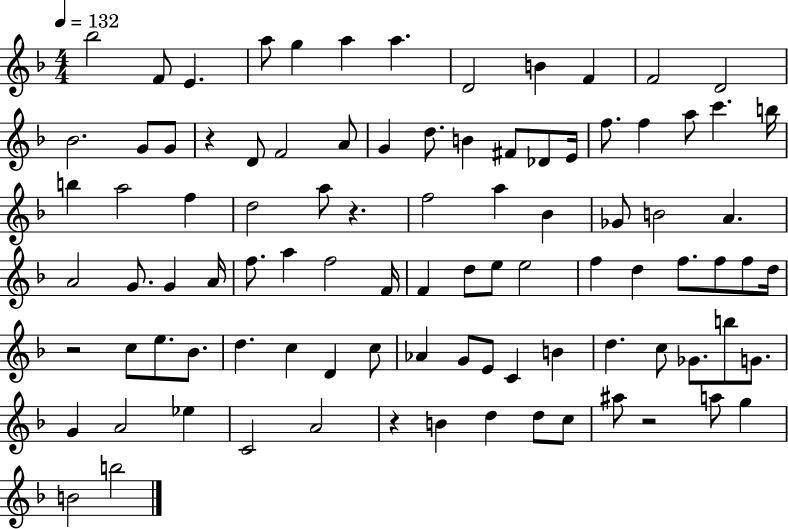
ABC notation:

X:1
T:
M:4/4
L:1/8
Q:1/4=132
K:F
b4 F E3 | a g2 a2 a3 | D4 =B2 F2 | F4 D4 |
B6 G G | z2 D F4 A | G2 d3/2 =B2 ^F _D E/2 | f3/2 f2 a c'3 =b/2 |
=b2 a4 f2 | d4 a z3 | f4 a2 B2 | _G =B4 A3 |
A4 G3/2 G2 A/2 | f3/2 a2 f4 F/2 | F2 d e e4 | f2 d2 f3/2 f f d/2 |
z4 c e3/2 B3/2 | d3 c2 D2 c | _A2 G E C2 =B2 | d3 c _G3/2 =b =G3/2 |
G2 A4 _e2 | C4 A4 | z2 =B2 d2 d c | ^a z4 =a g2 |
=B4 =b4 |]